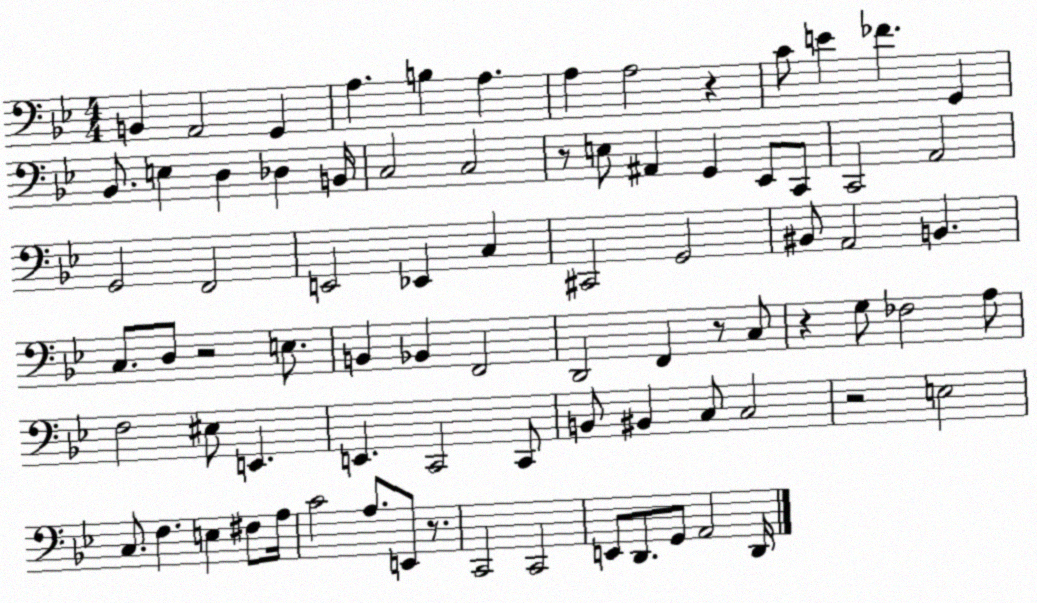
X:1
T:
M:4/4
L:1/8
K:Bb clef=bass
=B,,2 A,,4 G,,2 | A,3 =B,2 A,3 | A,2 A,4 z2 | C =E2 _F3 G,,2 |
B,,3/2 =E,2 D,2 _D,2 =B,,/2 | C,4 C,4 | z =E, ^A,,2 G,,2 _E,, C,, | C,,4 A,,4 |
G,,4 F,,4 | =E,,4 _E,,2 C,2 | ^C,,4 G,,4 | ^B,, A,,4 =B,,3 |
C,3/2 D, z4 =E,3/2 | =B,,2 _B,,2 F,,4 | D,,4 F,,2 z C, | z2 G, _F,4 A, |
F,4 ^E, =E,,3 | =E,,3 C,,4 C,, | =B,, ^B,,2 C, C,4 | z4 =E,4 |
C,3/2 F,3 =E,2 ^F, A,/2 | C4 A,3/2 =E,, z3/2 | C,,4 C,,4 | =E,, D,,3/2 G,, A,,4 D,,/2 |]